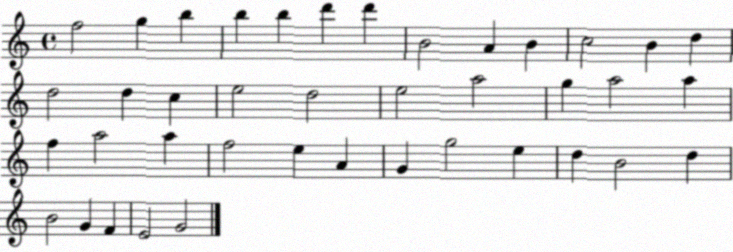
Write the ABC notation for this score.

X:1
T:
M:C
L:1/8
K:C
f4 g2 b2 | b2 b2 d'2 d'2 | B4 A2 B2 | c4 B2 d2 |
d4 d2 c2 | e4 d4 | e4 a4 | g2 a4 a2 |
f2 a4 a2 | f4 e2 A2 | G2 g4 e2 | d2 B4 d2 |
B4 G2 F2 | E4 G4 |]